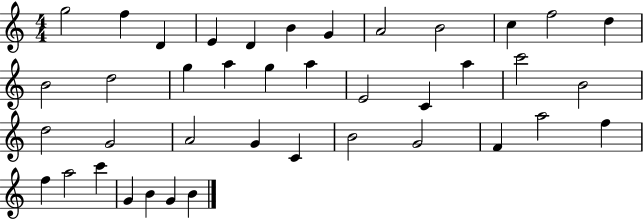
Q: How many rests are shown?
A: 0